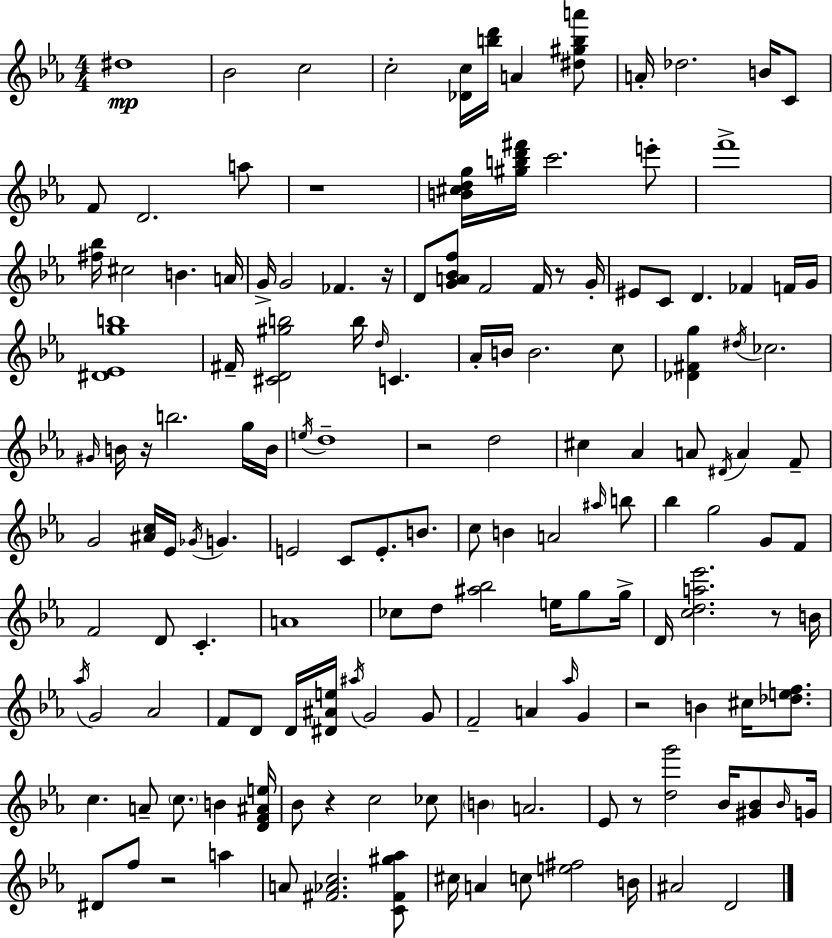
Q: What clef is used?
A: treble